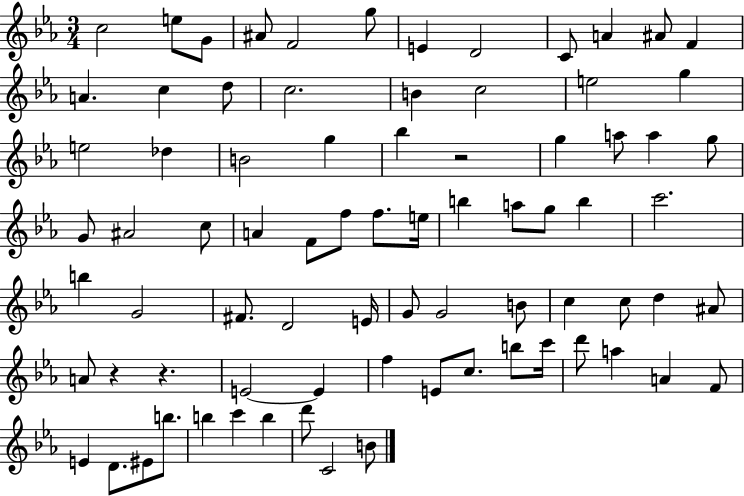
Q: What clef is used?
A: treble